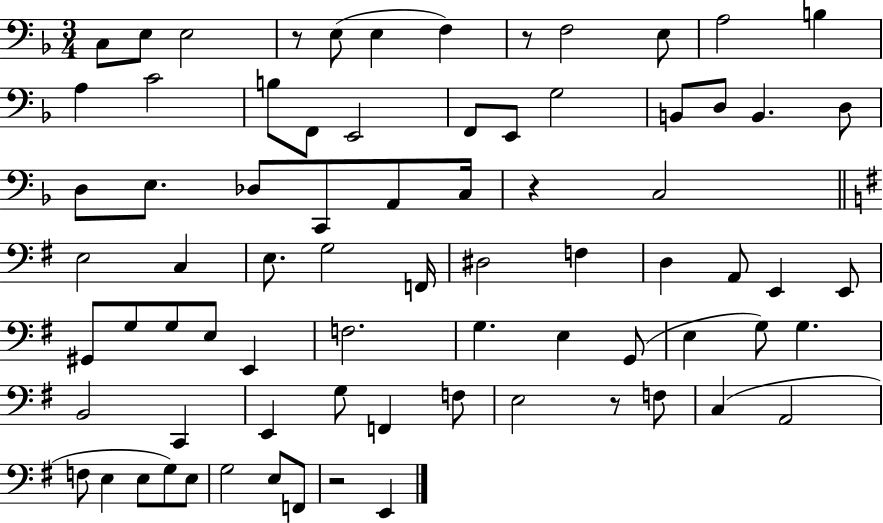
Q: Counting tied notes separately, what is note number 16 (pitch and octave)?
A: F2